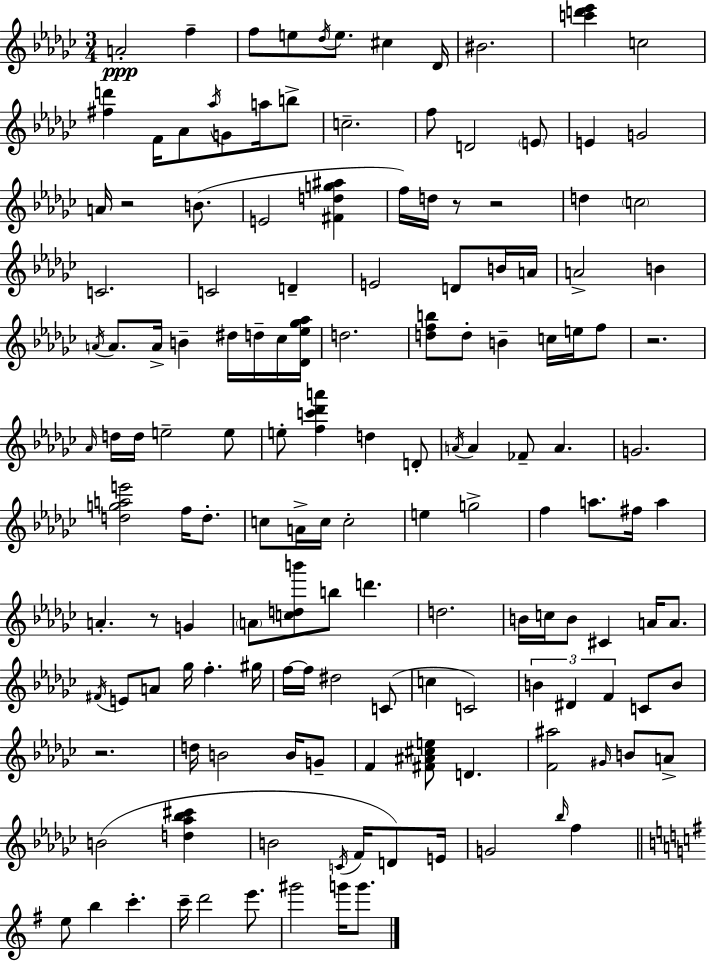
A4/h F5/q F5/e E5/e {Db5/s} E5/e. C#5/q Db4/s B#4/h. [C6,D6,Eb6]/q C5/h [F#5,D6]/q F4/s Ab4/e {Ab5/s} G4/e A5/s B5/e C5/h. F5/e D4/h E4/e E4/q G4/h A4/s R/h B4/e. E4/h [F#4,D5,G5,A#5]/q F5/s D5/s R/e R/h D5/q C5/h C4/h. C4/h D4/q E4/h D4/e B4/s A4/s A4/h B4/q {A4/s} A4/e. A4/s B4/q D#5/s D5/s Cb5/s [Db4,Eb5,Gb5,Ab5]/s D5/h. [D5,F5,B5]/e D5/e B4/q C5/s E5/s F5/e R/h. {Ab4/s} D5/s D5/s E5/h E5/e E5/e [F5,C6,Db6,A6]/q D5/q D4/e {A4/s} A4/q Fb4/e A4/q. G4/h. [D5,G5,A5,E6]/h F5/s D5/e. C5/e A4/s C5/s C5/h E5/q G5/h F5/q A5/e. F#5/s A5/q A4/q. R/e G4/q A4/e [C5,D5,B6]/e B5/e D6/q. D5/h. B4/s C5/s B4/e C#4/q A4/s A4/e. {F#4/s} E4/e A4/e Gb5/s F5/q. G#5/s F5/s F5/s D#5/h C4/e C5/q C4/h 3(B4/q D#4/q F4/q) C4/e B4/e R/h. D5/s B4/h B4/s G4/e F4/q [F#4,A#4,C#5,E5]/e D4/q. [F4,A#5]/h {G#4/s} B4/e A4/e B4/h [D5,Ab5,Bb5,C#6]/q B4/h {C4/s} F4/s D4/e E4/s G4/h {Bb5/s} F5/q E5/e B5/q C6/q. C6/s D6/h E6/e. G#6/h G6/s G6/e.